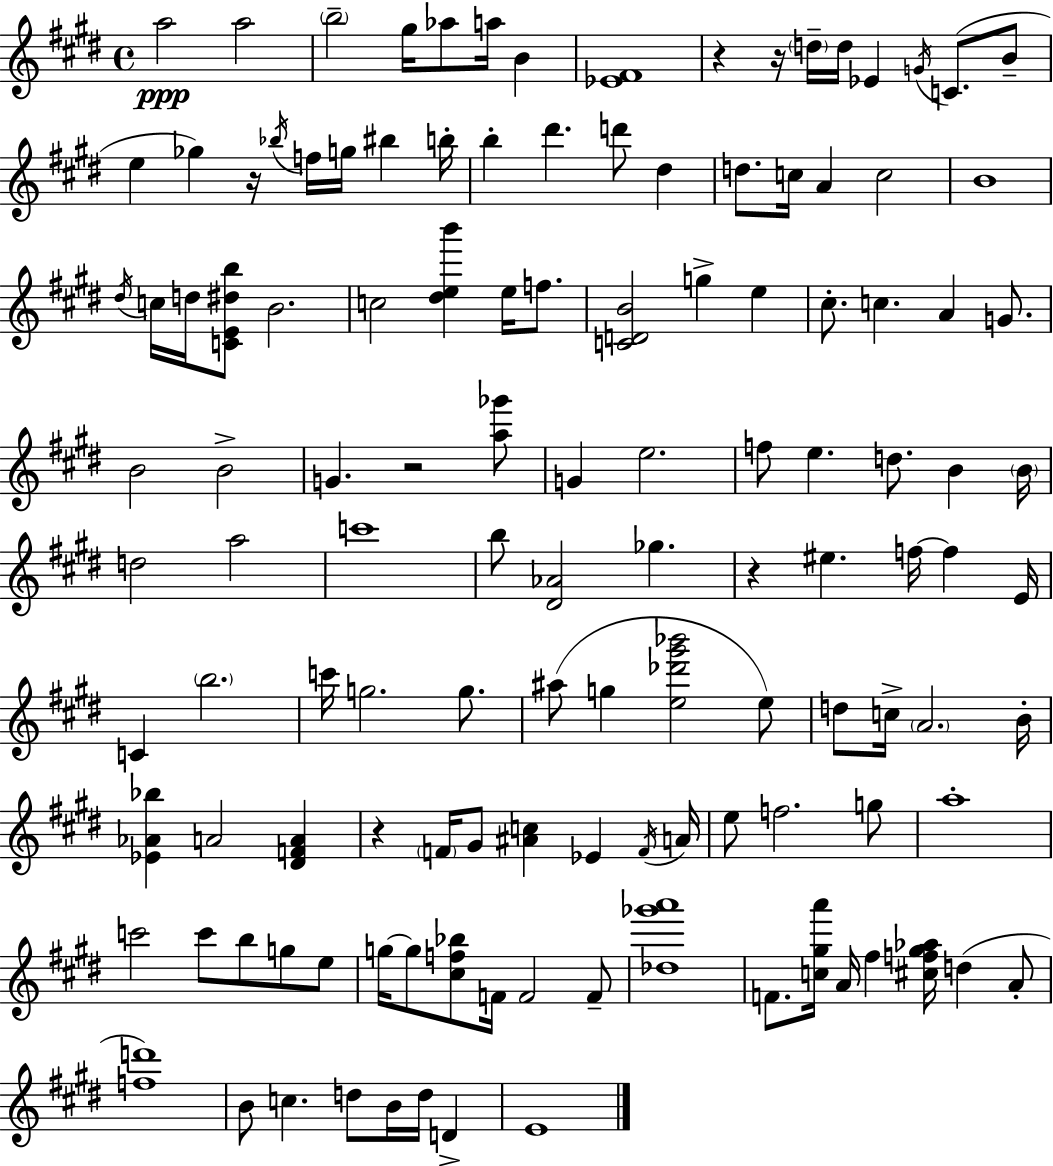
{
  \clef treble
  \time 4/4
  \defaultTimeSignature
  \key e \major
  a''2\ppp a''2 | \parenthesize b''2-- gis''16 aes''8 a''16 b'4 | <ees' fis'>1 | r4 r16 \parenthesize d''16-- d''16 ees'4 \acciaccatura { g'16 }( c'8. b'8-- | \break e''4 ges''4) r16 \acciaccatura { bes''16 } f''16 g''16 bis''4 b''16-. | b''4-. dis'''4. d'''8 dis''4 | d''8. c''16 a'4 c''2 | b'1 | \break \acciaccatura { dis''16 } c''16 d''16 <c' e' dis'' b''>8 b'2. | c''2 <dis'' e'' b'''>4 e''16 f''8. | <c' d' b'>2 g''4-> e''4 | cis''8.-. c''4. a'4 g'8. | \break b'2 b'2-> | g'4. r2 <a'' ges'''>8 | g'4 e''2. | f''8 e''4. d''8. b'4 \parenthesize b'16 | \break d''2 a''2 | c'''1 | b''8 <dis' aes'>2 ges''4. | r4 eis''4. f''16~ f''4 e'16 | \break c'4 \parenthesize b''2. | c'''16 g''2. g''8. | ais''8( g''4 <e'' des''' gis''' bes'''>2 e''8) | d''8 c''16-> \parenthesize a'2. b'16-. | \break <ees' aes' bes''>4 a'2 <dis' f' a'>4 | r4 \parenthesize f'16 gis'8 <ais' c''>4 ees'4 \acciaccatura { f'16 } a'16 | e''8 f''2. g''8 | a''1-. | \break c'''2 c'''8 b''8 g''8 e''8 | g''16~ g''8 <cis'' f'' bes''>8 f'16 f'2 f'8-- | <des'' ges''' a'''>1 | f'8. <c'' gis'' a'''>16 a'16 fis''4 <cis'' f'' gis'' aes''>16 d''4( a'8-. | \break <f'' d'''>1) | b'8 c''4. d''8 b'16 d''16 d'4-> | e'1 | \bar "|."
}